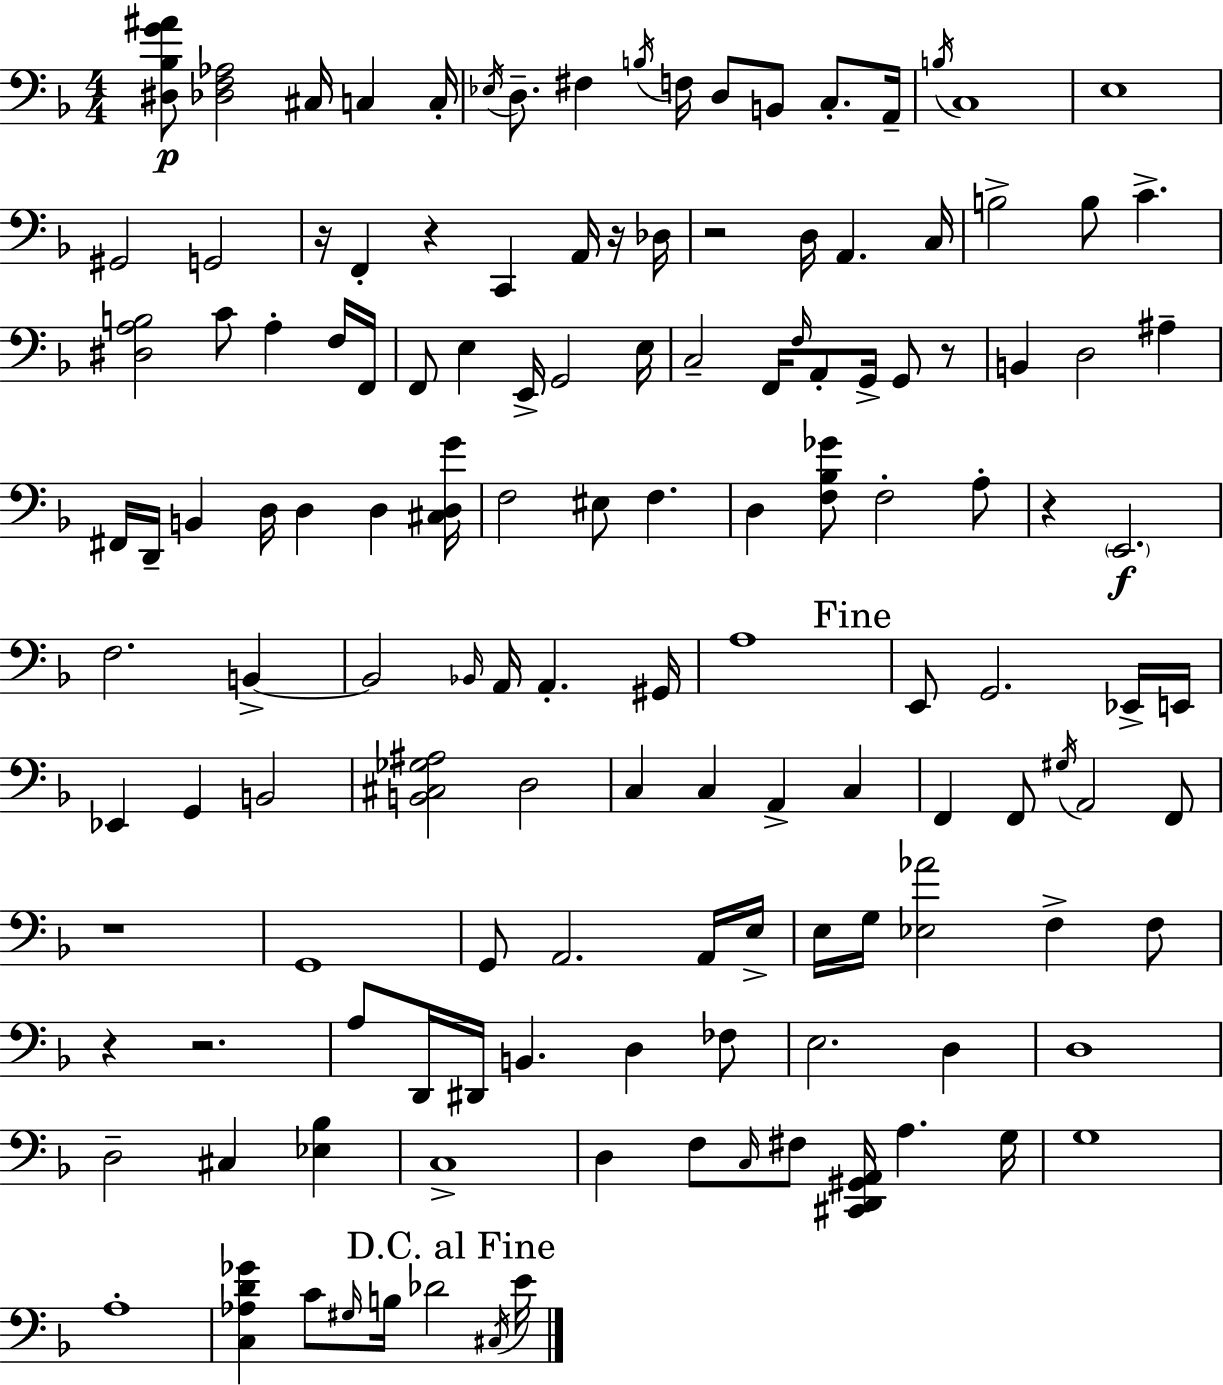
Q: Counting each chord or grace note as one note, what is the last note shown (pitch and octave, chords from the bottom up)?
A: E4